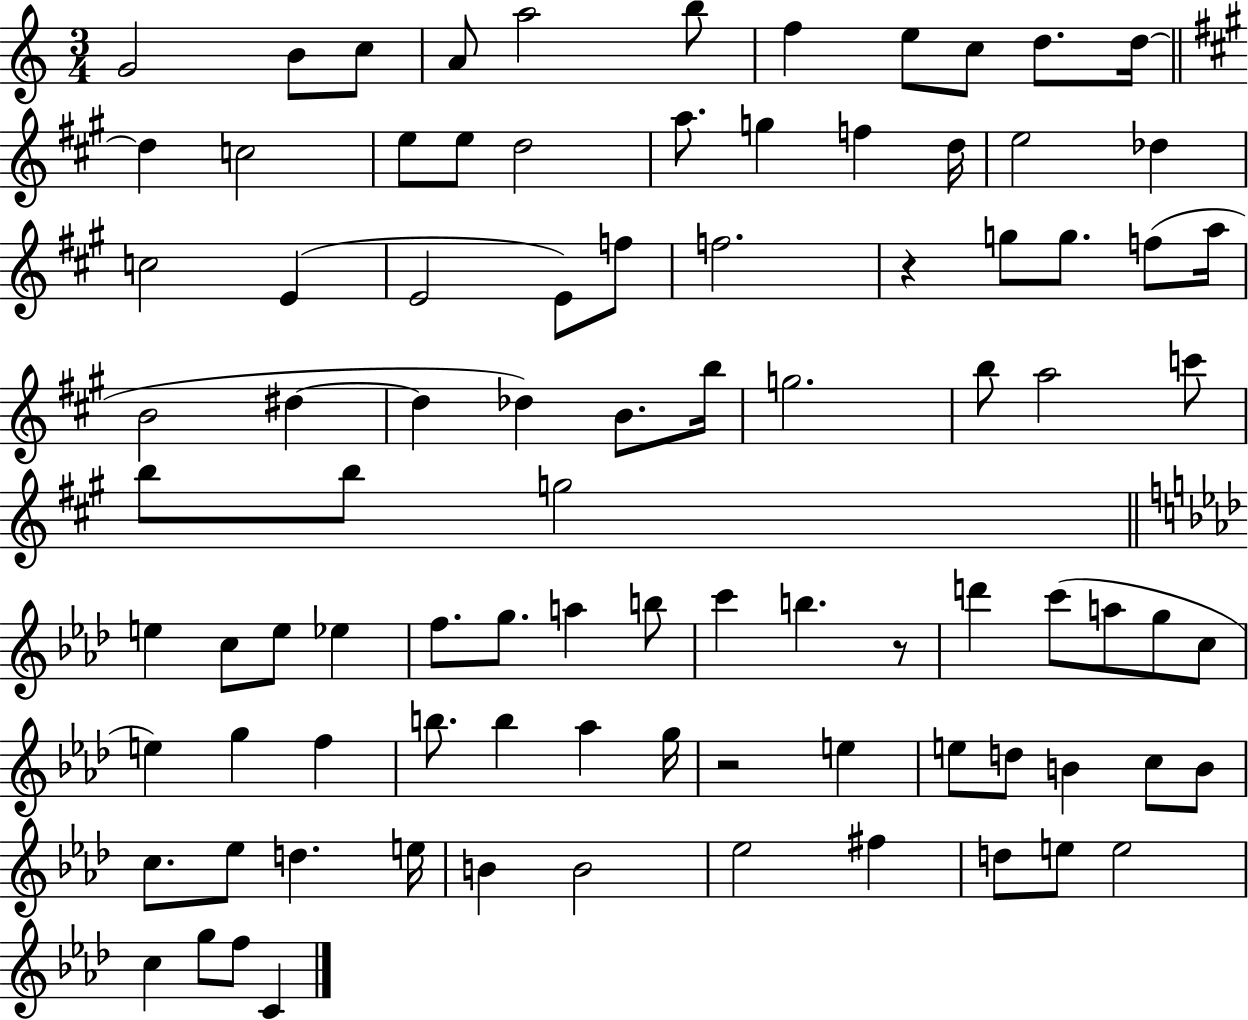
{
  \clef treble
  \numericTimeSignature
  \time 3/4
  \key c \major
  g'2 b'8 c''8 | a'8 a''2 b''8 | f''4 e''8 c''8 d''8. d''16~ | \bar "||" \break \key a \major d''4 c''2 | e''8 e''8 d''2 | a''8. g''4 f''4 d''16 | e''2 des''4 | \break c''2 e'4( | e'2 e'8) f''8 | f''2. | r4 g''8 g''8. f''8( a''16 | \break b'2 dis''4~ | dis''4 des''4) b'8. b''16 | g''2. | b''8 a''2 c'''8 | \break b''8 b''8 g''2 | \bar "||" \break \key aes \major e''4 c''8 e''8 ees''4 | f''8. g''8. a''4 b''8 | c'''4 b''4. r8 | d'''4 c'''8( a''8 g''8 c''8 | \break e''4) g''4 f''4 | b''8. b''4 aes''4 g''16 | r2 e''4 | e''8 d''8 b'4 c''8 b'8 | \break c''8. ees''8 d''4. e''16 | b'4 b'2 | ees''2 fis''4 | d''8 e''8 e''2 | \break c''4 g''8 f''8 c'4 | \bar "|."
}